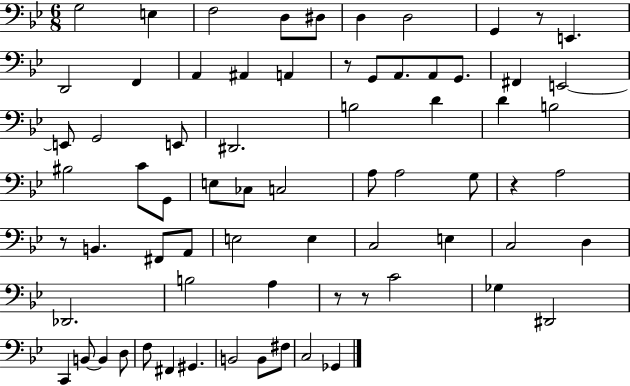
X:1
T:
M:6/8
L:1/8
K:Bb clef=bass
G,4 =E,2 | F,4 D, ^D, | D,2 D,4 | G,,2 z =E,,3 |
D,,4 F,,2 | A,,2 ^A,,2 =A,,2 | z G,, A,,3/2 A,, G,,3/2 | ^F,,2 =E,,4- |
=E,, G,,4 =E,, | ^D,,6 | =B,4 D2 | D2 =B,4 |
^B,4 C G,, | =E, _C, =C,4 | A, A,4 G, | z2 A,4 |
z =B,,3 ^F,, A,, | =E,4 =E,2 | C,4 =E,2 | C,4 D,2 |
_D,,6 | =B,4 A,2 | z z C4 | _G,2 ^D,,4 |
C,,2 =B,,- =B,,2 D, | F, ^F,,2 ^G,,3 | =B,,4 =B,, ^F, | C,4 _G,,2 |]